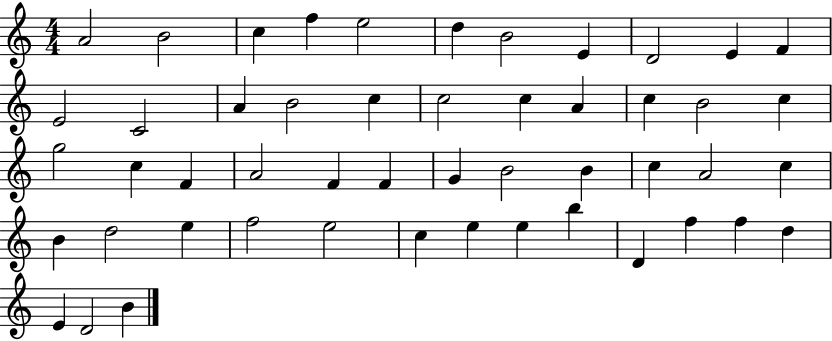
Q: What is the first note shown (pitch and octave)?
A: A4